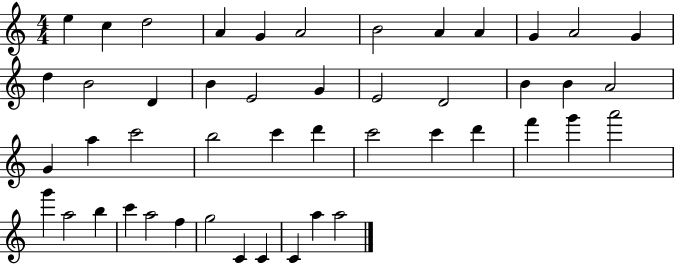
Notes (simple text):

E5/q C5/q D5/h A4/q G4/q A4/h B4/h A4/q A4/q G4/q A4/h G4/q D5/q B4/h D4/q B4/q E4/h G4/q E4/h D4/h B4/q B4/q A4/h G4/q A5/q C6/h B5/h C6/q D6/q C6/h C6/q D6/q F6/q G6/q A6/h G6/q A5/h B5/q C6/q A5/h F5/q G5/h C4/q C4/q C4/q A5/q A5/h